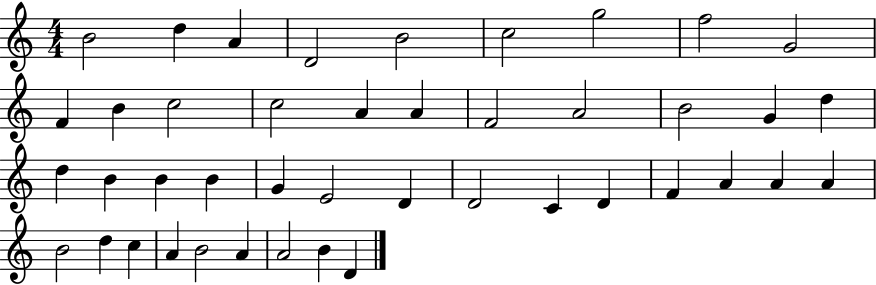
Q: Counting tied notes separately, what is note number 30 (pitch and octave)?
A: D4